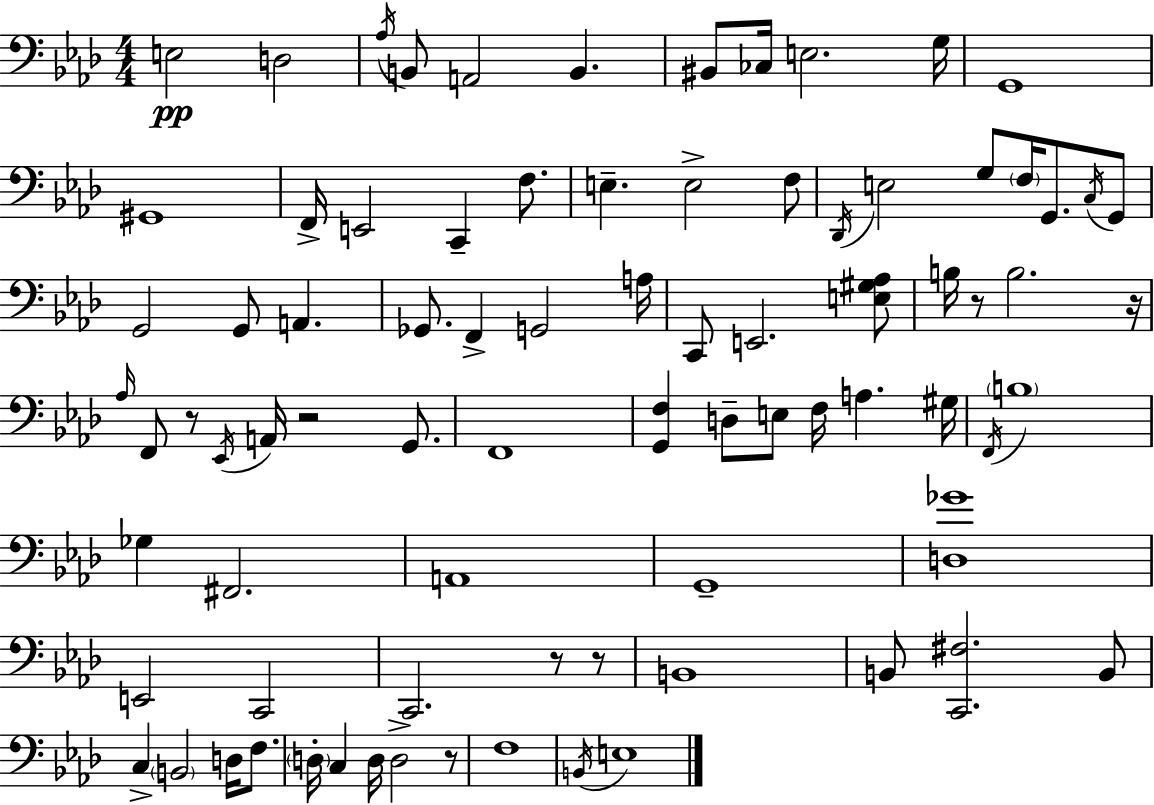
E3/h D3/h {Ab3/s} B2/e A2/h B2/q. B#2/e Cb3/s E3/h. G3/s G2/w G#2/w F2/s E2/h C2/q F3/e. E3/q. E3/h F3/e {Db2/s} E3/h G3/e F3/s G2/e. {C3/s} G2/e G2/h G2/e A2/q. Gb2/e. F2/q G2/h A3/s C2/e E2/h. [E3,G#3,Ab3]/e B3/s R/e B3/h. R/s {Ab3/s} F2/e R/e {Eb2/s} A2/s R/h G2/e. F2/w [G2,F3]/q D3/e E3/e F3/s A3/q. G#3/s {F2/s} B3/w Gb3/q F#2/h. A2/w G2/w [D3,Gb4]/w E2/h C2/h C2/h. R/e R/e B2/w B2/e [C2,F#3]/h. B2/e C3/q B2/h D3/s F3/e. D3/s C3/q D3/s D3/h R/e F3/w {B2/s} E3/w